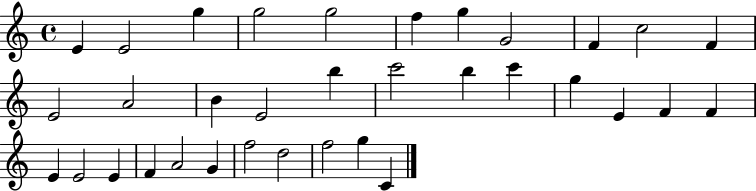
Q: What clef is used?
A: treble